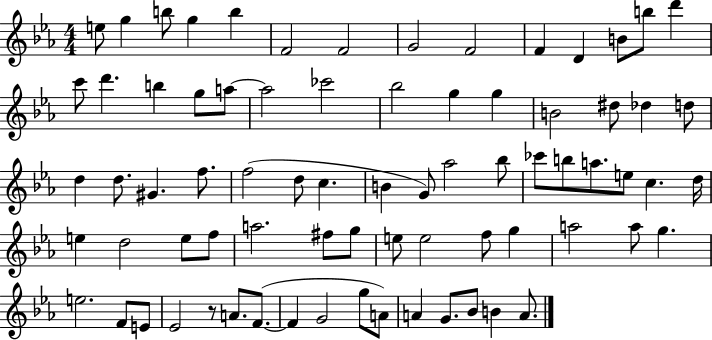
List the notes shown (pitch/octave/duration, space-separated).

E5/e G5/q B5/e G5/q B5/q F4/h F4/h G4/h F4/h F4/q D4/q B4/e B5/e D6/q C6/e D6/q. B5/q G5/e A5/e A5/h Cb6/h Bb5/h G5/q G5/q B4/h D#5/e Db5/q D5/e D5/q D5/e. G#4/q. F5/e. F5/h D5/e C5/q. B4/q G4/e Ab5/h Bb5/e Cb6/e B5/e A5/e. E5/e C5/q. D5/s E5/q D5/h E5/e F5/e A5/h. F#5/e G5/e E5/e E5/h F5/e G5/q A5/h A5/e G5/q. E5/h. F4/e E4/e Eb4/h R/e A4/e. F4/e. F4/q G4/h G5/e A4/e A4/q G4/e. Bb4/e B4/q A4/e.